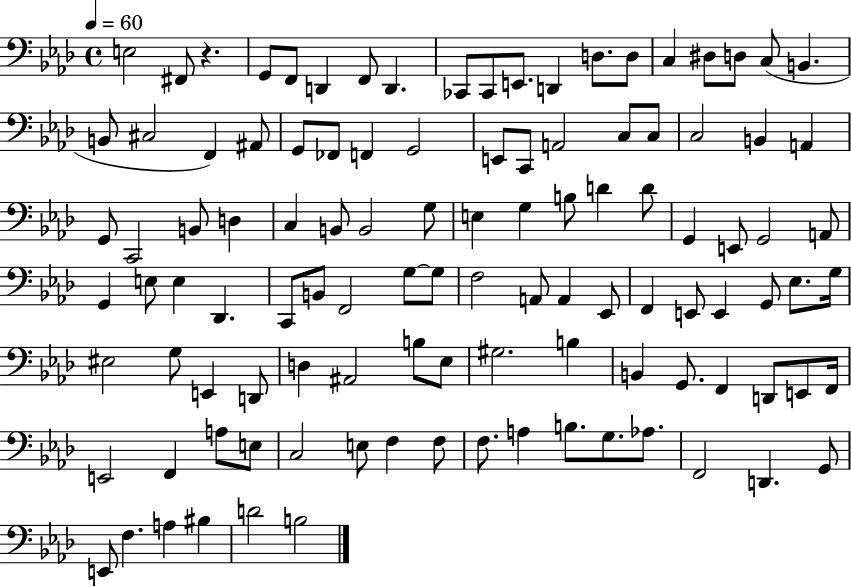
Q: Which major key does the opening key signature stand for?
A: Ab major